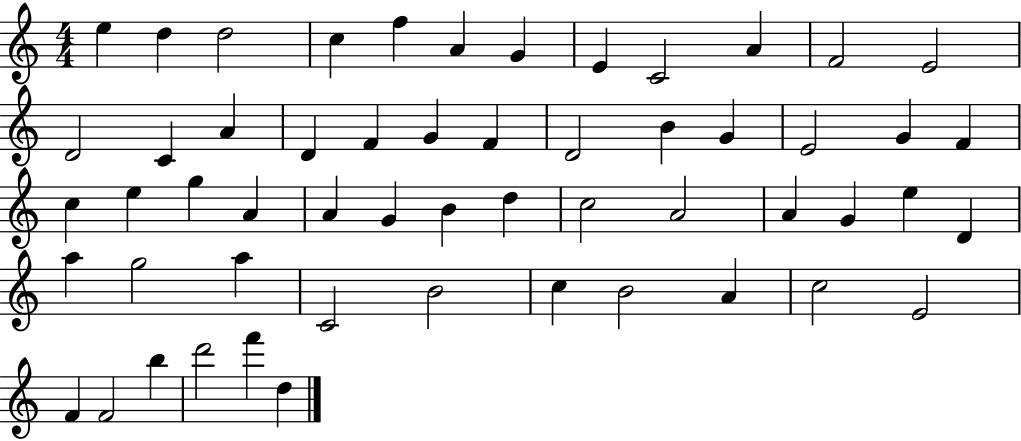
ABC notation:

X:1
T:
M:4/4
L:1/8
K:C
e2 d2 d4 | c2 f2 A2 G2 | E2 C4 A2 | F4 E4 |
D4 C2 A2 | D2 F2 G2 F2 | D4 B2 G2 | E4 G2 F2 |
c2 e2 g2 A2 | A2 G2 B2 d2 | c4 A4 | A2 G2 e2 D2 |
a2 g4 a2 | C4 B4 | c2 B4 A2 | c4 E4 |
F2 F4 b2 | d'4 f'2 d2 |]